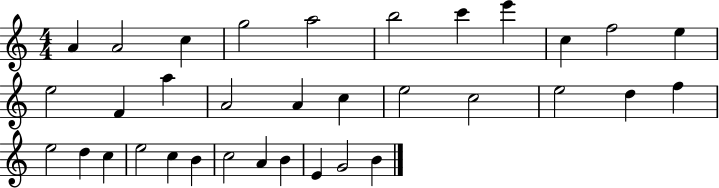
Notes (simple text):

A4/q A4/h C5/q G5/h A5/h B5/h C6/q E6/q C5/q F5/h E5/q E5/h F4/q A5/q A4/h A4/q C5/q E5/h C5/h E5/h D5/q F5/q E5/h D5/q C5/q E5/h C5/q B4/q C5/h A4/q B4/q E4/q G4/h B4/q